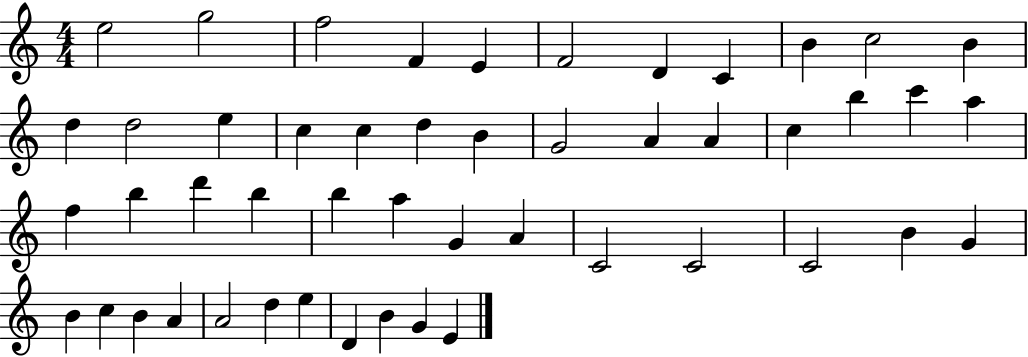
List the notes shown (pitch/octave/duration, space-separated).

E5/h G5/h F5/h F4/q E4/q F4/h D4/q C4/q B4/q C5/h B4/q D5/q D5/h E5/q C5/q C5/q D5/q B4/q G4/h A4/q A4/q C5/q B5/q C6/q A5/q F5/q B5/q D6/q B5/q B5/q A5/q G4/q A4/q C4/h C4/h C4/h B4/q G4/q B4/q C5/q B4/q A4/q A4/h D5/q E5/q D4/q B4/q G4/q E4/q